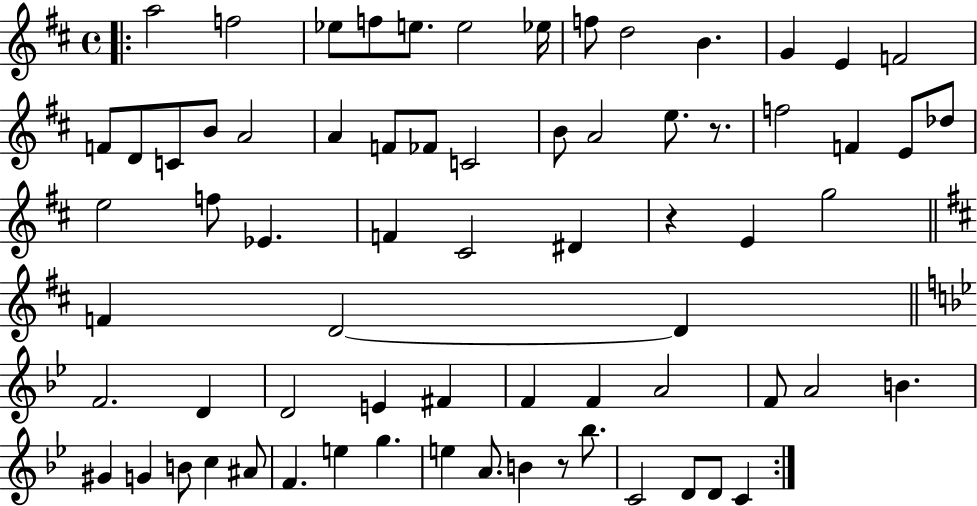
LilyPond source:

{
  \clef treble
  \time 4/4
  \defaultTimeSignature
  \key d \major
  \repeat volta 2 { \bar ".|:" a''2 f''2 | ees''8 f''8 e''8. e''2 ees''16 | f''8 d''2 b'4. | g'4 e'4 f'2 | \break f'8 d'8 c'8 b'8 a'2 | a'4 f'8 fes'8 c'2 | b'8 a'2 e''8. r8. | f''2 f'4 e'8 des''8 | \break e''2 f''8 ees'4. | f'4 cis'2 dis'4 | r4 e'4 g''2 | \bar "||" \break \key b \minor f'4 d'2~ d'4 | \bar "||" \break \key g \minor f'2. d'4 | d'2 e'4 fis'4 | f'4 f'4 a'2 | f'8 a'2 b'4. | \break gis'4 g'4 b'8 c''4 ais'8 | f'4. e''4 g''4. | e''4 a'8. b'4 r8 bes''8. | c'2 d'8 d'8 c'4 | \break }
}